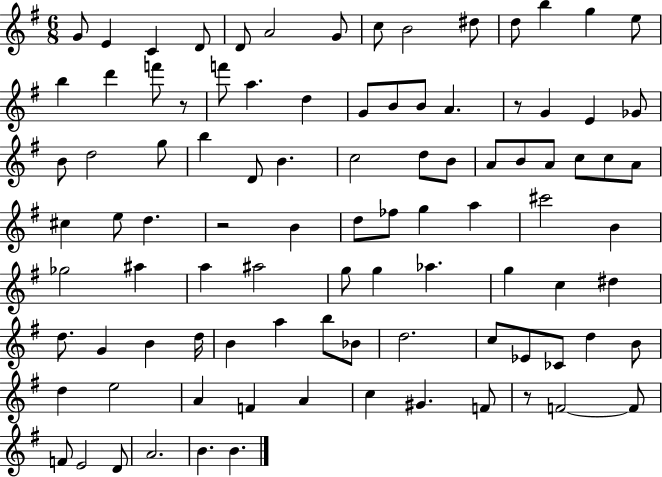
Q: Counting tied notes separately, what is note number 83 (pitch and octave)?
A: G#4